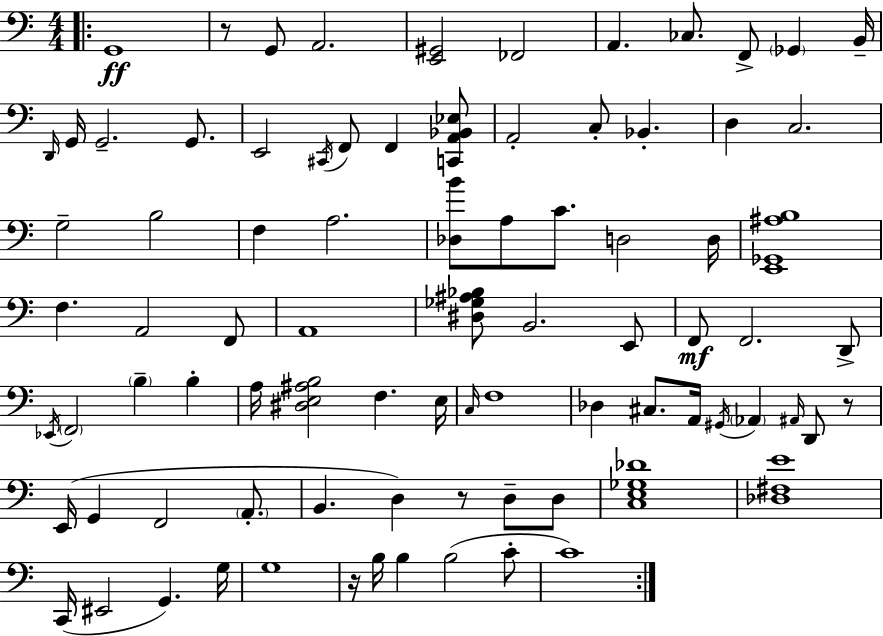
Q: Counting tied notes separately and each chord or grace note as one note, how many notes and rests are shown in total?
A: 85